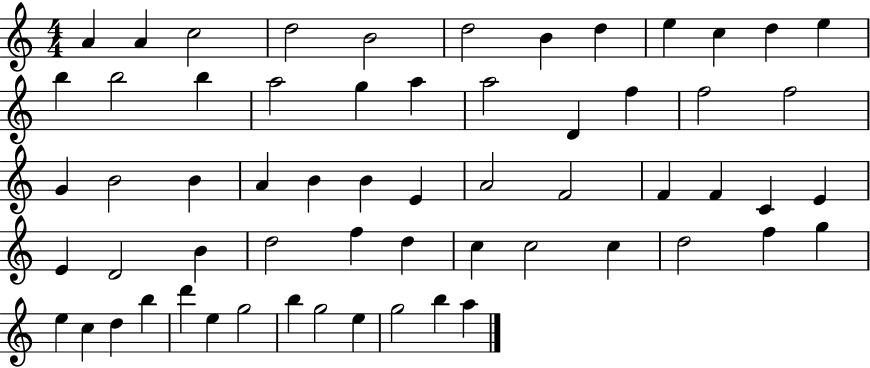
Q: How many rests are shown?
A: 0